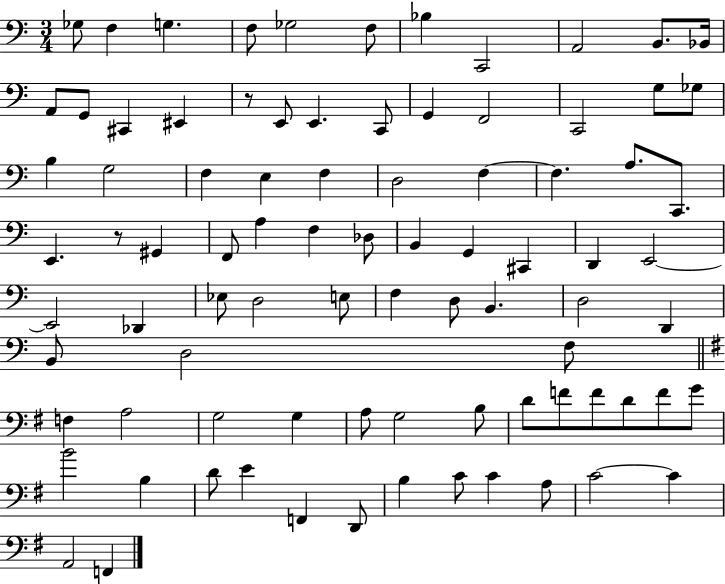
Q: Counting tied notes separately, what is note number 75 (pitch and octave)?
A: F2